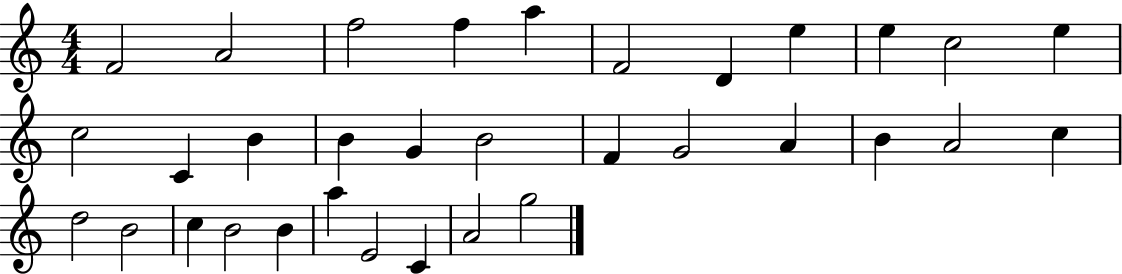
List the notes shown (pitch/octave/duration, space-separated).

F4/h A4/h F5/h F5/q A5/q F4/h D4/q E5/q E5/q C5/h E5/q C5/h C4/q B4/q B4/q G4/q B4/h F4/q G4/h A4/q B4/q A4/h C5/q D5/h B4/h C5/q B4/h B4/q A5/q E4/h C4/q A4/h G5/h